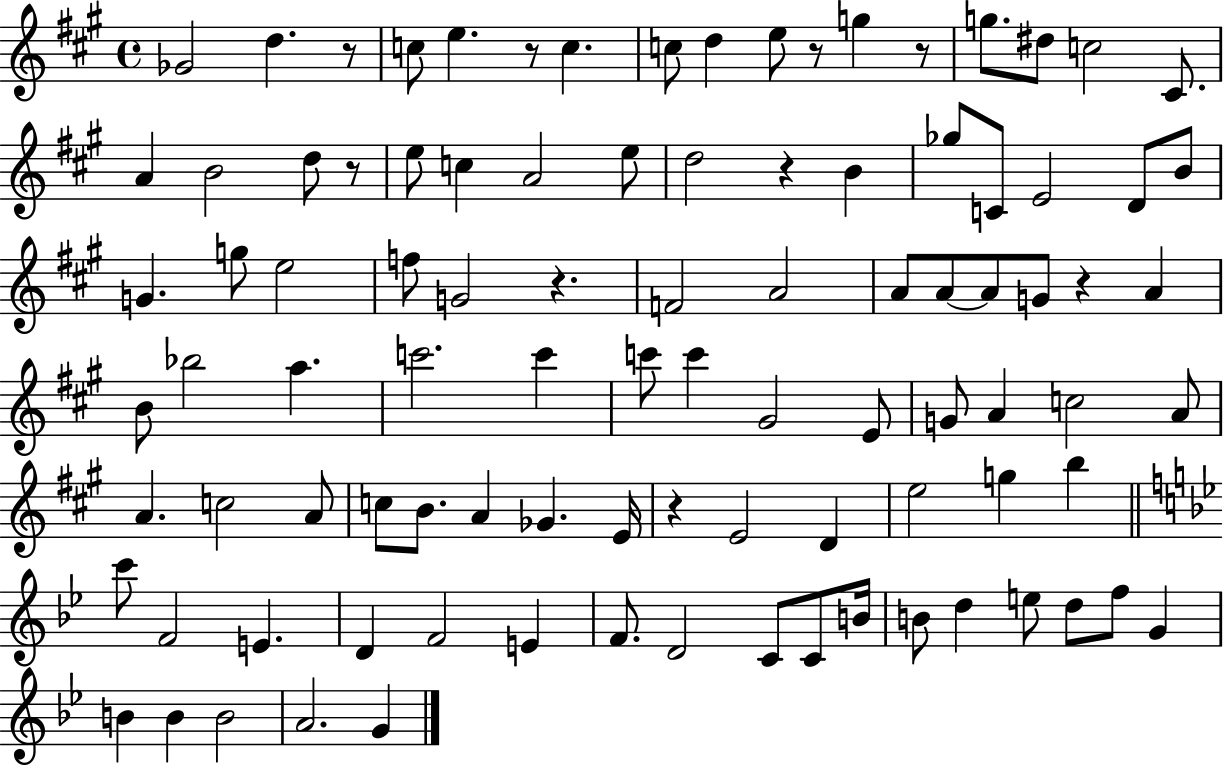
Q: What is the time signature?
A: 4/4